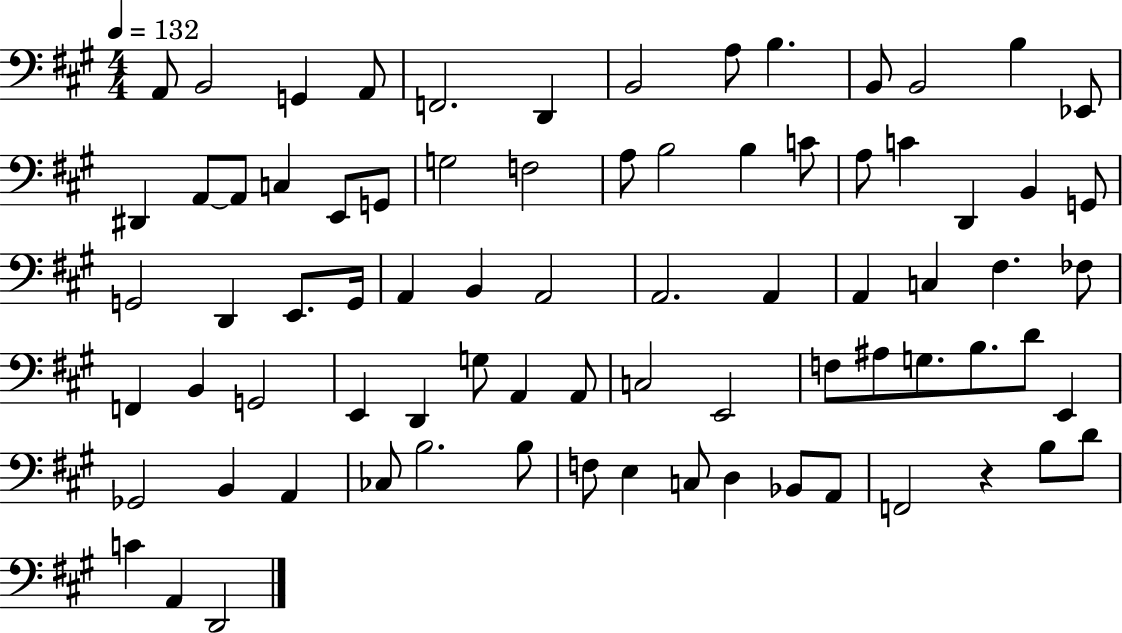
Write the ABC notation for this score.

X:1
T:
M:4/4
L:1/8
Q:1/4=132
K:A clef=bass
A,, B,,4 =G,,2 A,, | =F,,6 D,,2 | B,,4 A, B,3 | B,, B,,4 B,2 _E,, |
^D,,2 A,,- A,, =C,2 E,, =G,, | =G,4 =F,4 | A, B,4 B,2 =C | A, =C2 D,,2 B,,2 =G,, |
=G,,4 D,,2 E,,3/2 =G,,/2 | A,,2 B,,2 A,,4 | A,,6 A,,2 | A,,2 =C,2 F,3 _F, |
=F,,2 B,,2 =G,,4 | E,,2 D,,2 =G, A,,2 A,, | =C,4 E,,4 | =F, ^A, =G,3/2 B,3/2 D E,,2 |
_G,,4 B,,2 A,,2 | _C, B,6 B, | =F, E,2 =C, D,2 _B,, A,, | =F,,4 z2 B, D |
=C2 A,,2 D,,4 |]